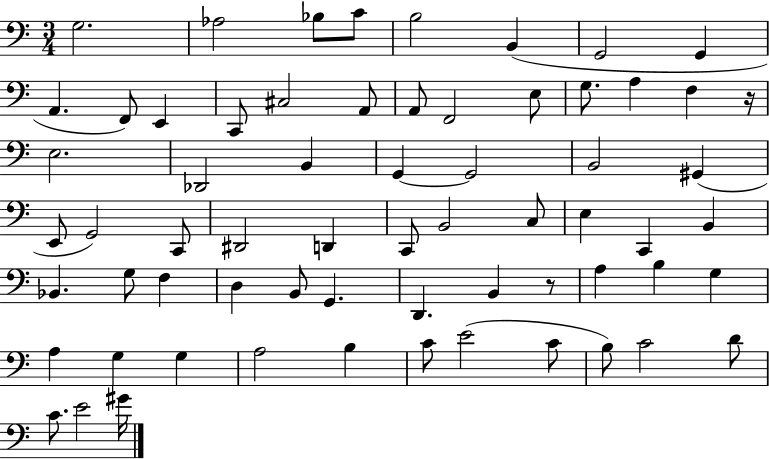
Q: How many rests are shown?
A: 2